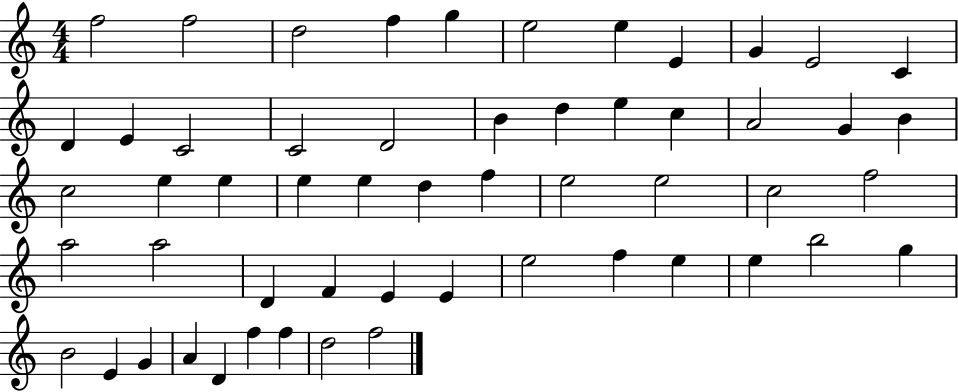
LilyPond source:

{
  \clef treble
  \numericTimeSignature
  \time 4/4
  \key c \major
  f''2 f''2 | d''2 f''4 g''4 | e''2 e''4 e'4 | g'4 e'2 c'4 | \break d'4 e'4 c'2 | c'2 d'2 | b'4 d''4 e''4 c''4 | a'2 g'4 b'4 | \break c''2 e''4 e''4 | e''4 e''4 d''4 f''4 | e''2 e''2 | c''2 f''2 | \break a''2 a''2 | d'4 f'4 e'4 e'4 | e''2 f''4 e''4 | e''4 b''2 g''4 | \break b'2 e'4 g'4 | a'4 d'4 f''4 f''4 | d''2 f''2 | \bar "|."
}